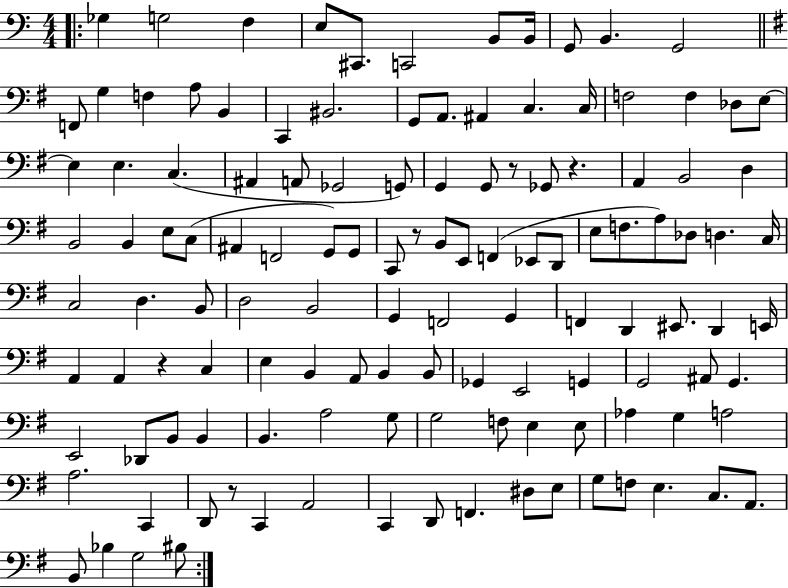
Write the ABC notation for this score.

X:1
T:
M:4/4
L:1/8
K:C clef=bass
|: _G,2 =G,4 F,2 | E, ^C,,3/2 =C,,4 B,, B,,/2 | G,, B,,3 G,,4 ||
K:G clef=bass
=F,, G,2 =F,2 A, B,,2 | C,,2 ^B,,6 | G,, A,,3/2 ^A,,2 C,3 C,/2 | =F,4 =F,2 _D, E,- |
E,2 E,3 (C,3 | ^A,,2 =A,, _G,,4 =G,,) | G,,2 G,, z _G,, z3 | A,,2 B,,4 D,2 |
B,,4 B,,2 E, (C, | ^A,,2 =F,,4 G,,) G,, | C,, z B,, E,, (=F,,2 _E,, D,, | E, =F,3/2 A,) _D, =D,3 C,/2 |
C,4 D,3 B,, | D,4 B,,4 | G,,2 =F,,4 G,,2 | =F,,2 D,,2 ^E,,3/2 D,,2 =E,,/2 |
A,,2 A,,2 z2 C,2 | E,2 B,,2 A,, B,,2 B,, | _G,,2 E,,4 =G,,2 | G,,4 ^A,, G,,3 |
E,,4 _D,, B,, B,,2 | B,,3 A,4 G, | G,4 =F, E,2 E, | _A,2 G,2 =A,4 |
A,6 C,,2 | D,, z C,,2 A,,4 | C,,2 D,, =F,,3 ^D, E, | G, =F, E,3 C,3/2 A,,3/2 |
B,, _B,2 G,4 ^B, :|